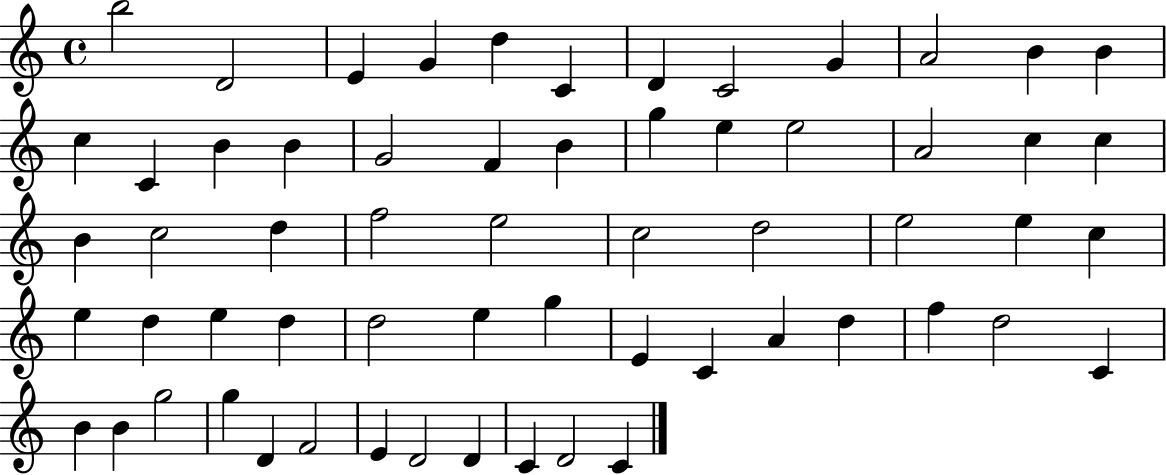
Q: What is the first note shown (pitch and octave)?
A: B5